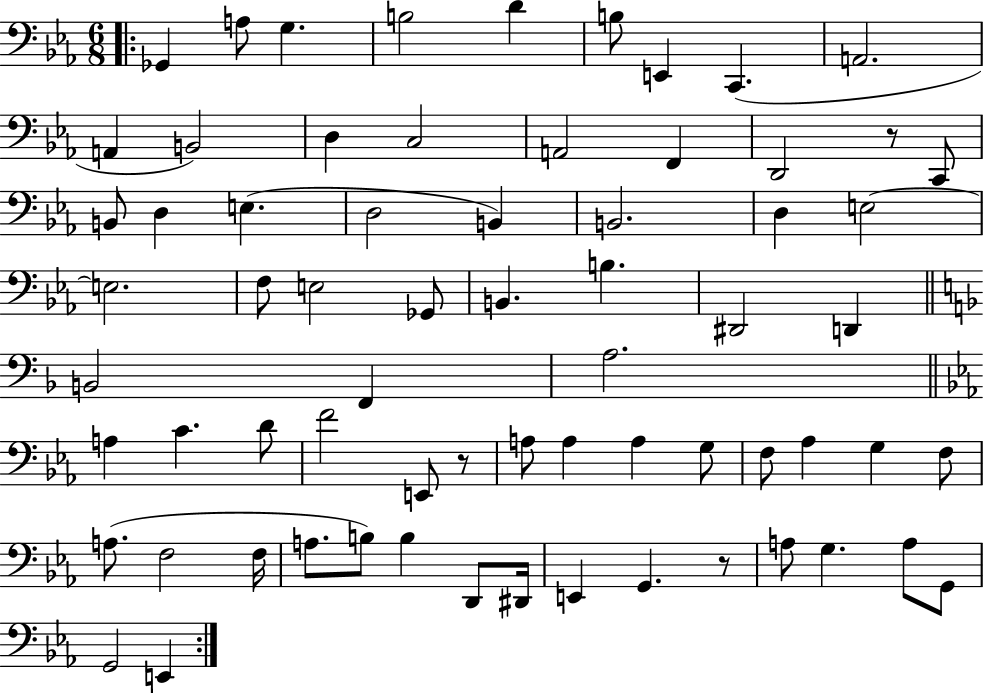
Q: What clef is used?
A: bass